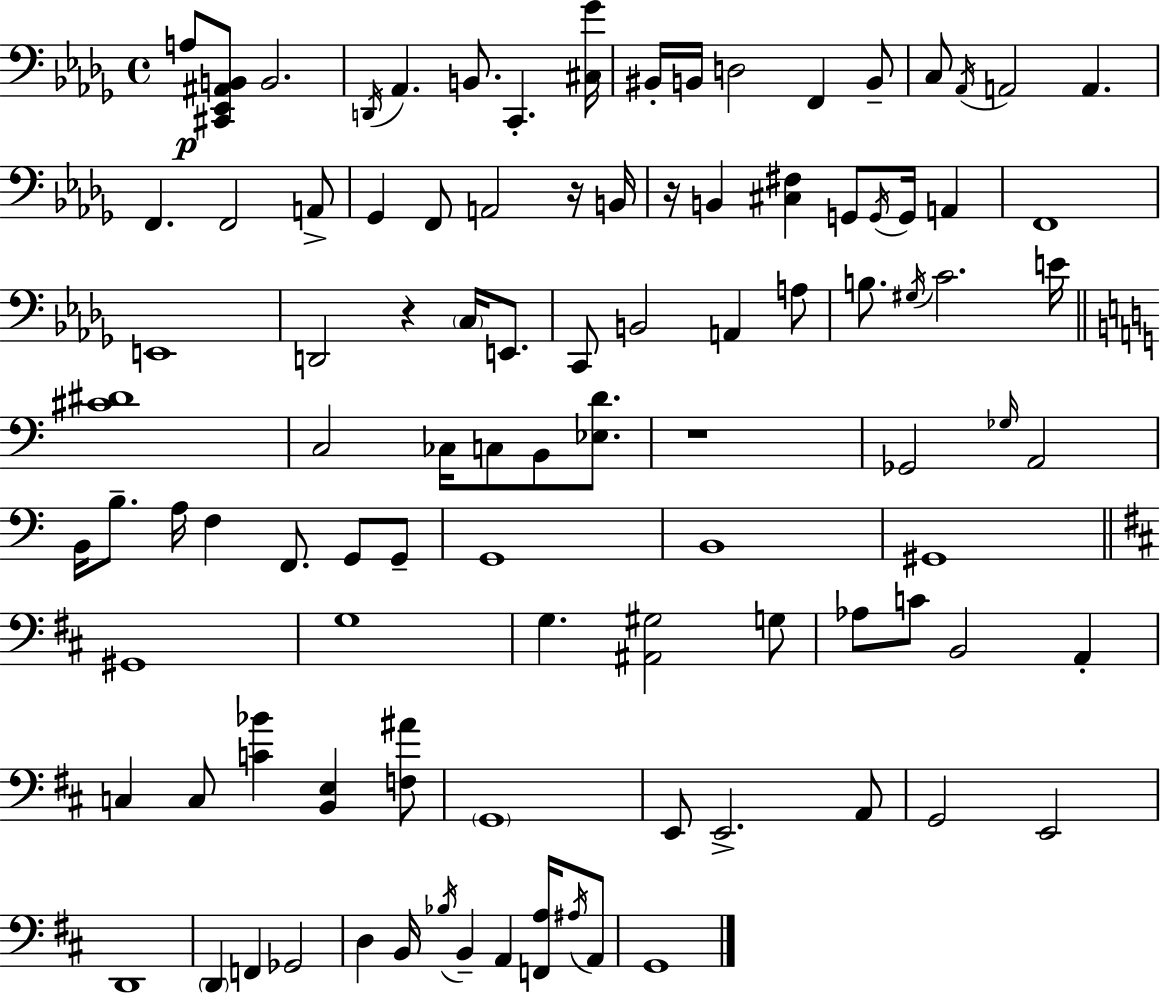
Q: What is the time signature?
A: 4/4